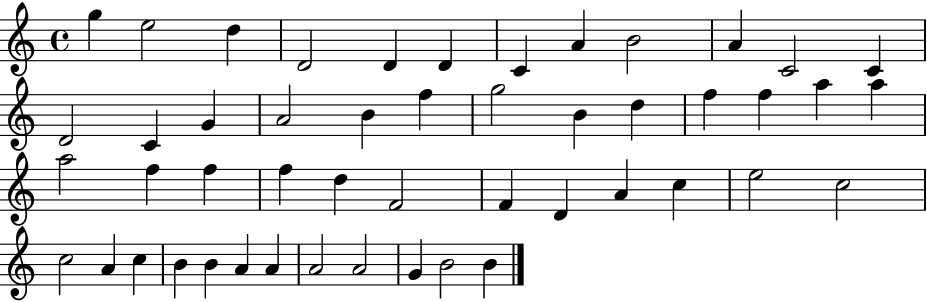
{
  \clef treble
  \time 4/4
  \defaultTimeSignature
  \key c \major
  g''4 e''2 d''4 | d'2 d'4 d'4 | c'4 a'4 b'2 | a'4 c'2 c'4 | \break d'2 c'4 g'4 | a'2 b'4 f''4 | g''2 b'4 d''4 | f''4 f''4 a''4 a''4 | \break a''2 f''4 f''4 | f''4 d''4 f'2 | f'4 d'4 a'4 c''4 | e''2 c''2 | \break c''2 a'4 c''4 | b'4 b'4 a'4 a'4 | a'2 a'2 | g'4 b'2 b'4 | \break \bar "|."
}